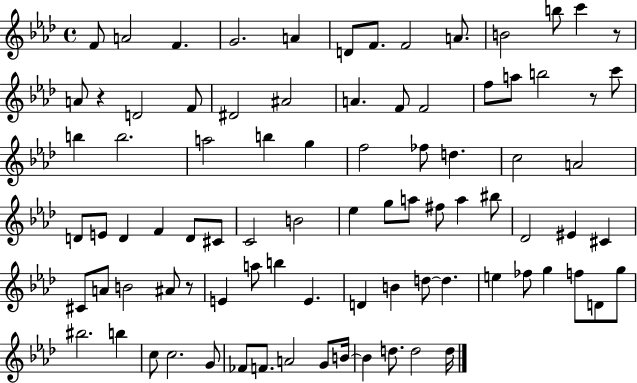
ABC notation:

X:1
T:
M:C
L:1/8
K:Ab
F =A4 F3 | G6 =A2 | =D F3/2 F4 =A3/2 | =B4 =b c'2 z |
=A z2 =D4 F | ^D4 ^A4 | =A3 F F4 | f =a =b4 z c' |
=b2 =b6 | =a4 =b2 g2 | f4 _f =d3 | c4 =A4 |
=D =E =D2 F2 =D ^C | C4 =B4 | e2 g =a ^f =a2 ^b | D4 ^E2 ^C2 |
^C =A =B4 ^A z | =E2 =a =b2 =E3 | =D2 =B2 =d- =d3 | =e2 _f g2 =f =D g |
^b6 =b2 | c c6 G | _F =F3/2 =A4 G =B/2- | =B2 =d3/2 =d4 =d/2 |]